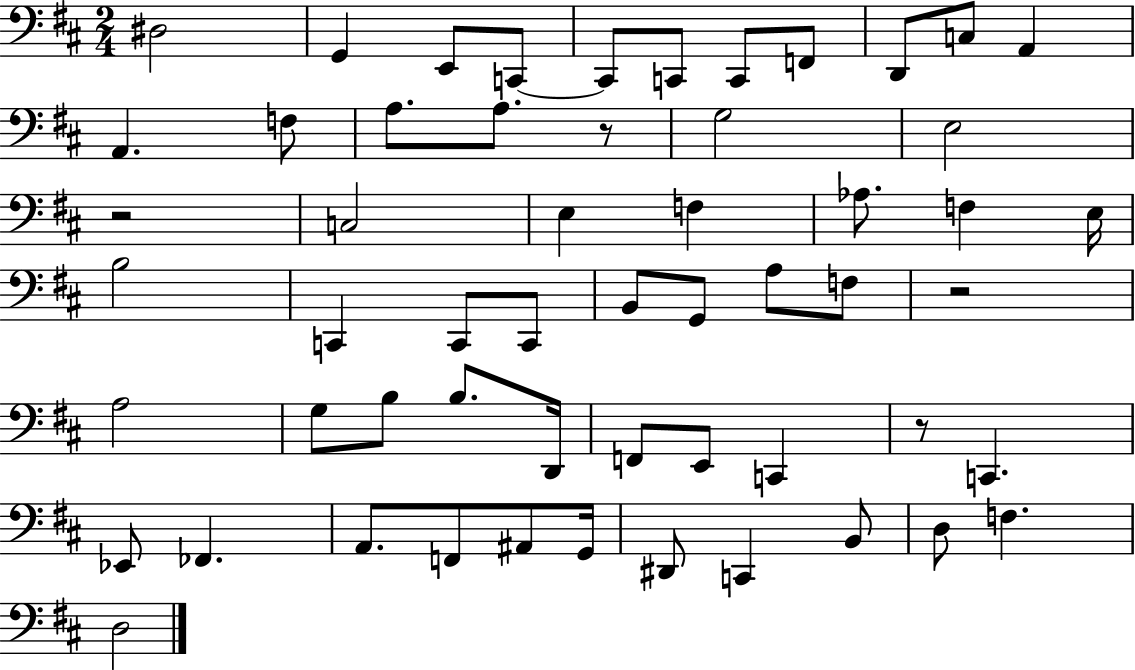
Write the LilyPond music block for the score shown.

{
  \clef bass
  \numericTimeSignature
  \time 2/4
  \key d \major
  dis2 | g,4 e,8 c,8~ | c,8 c,8 c,8 f,8 | d,8 c8 a,4 | \break a,4. f8 | a8. a8. r8 | g2 | e2 | \break r2 | c2 | e4 f4 | aes8. f4 e16 | \break b2 | c,4 c,8 c,8 | b,8 g,8 a8 f8 | r2 | \break a2 | g8 b8 b8. d,16 | f,8 e,8 c,4 | r8 c,4. | \break ees,8 fes,4. | a,8. f,8 ais,8 g,16 | dis,8 c,4 b,8 | d8 f4. | \break d2 | \bar "|."
}